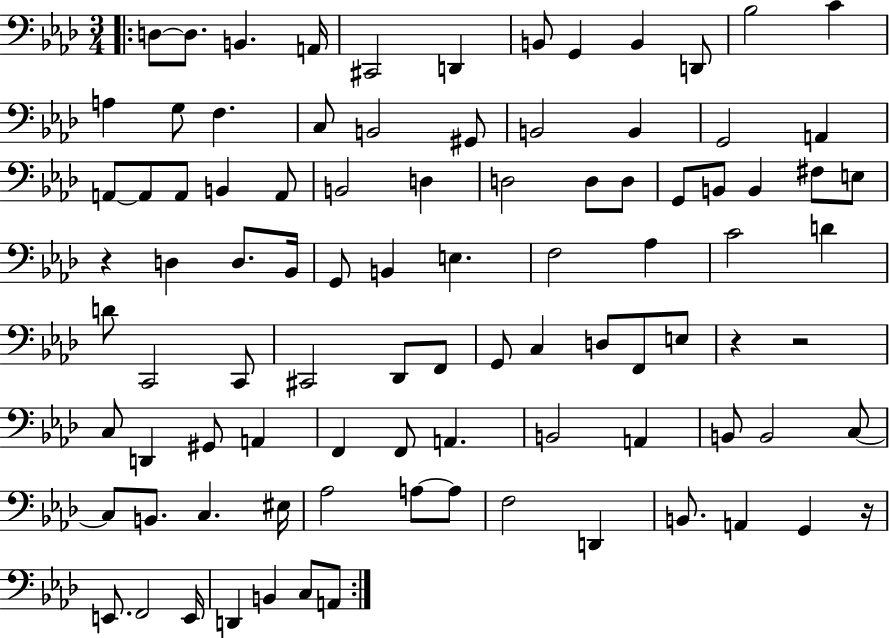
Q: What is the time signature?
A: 3/4